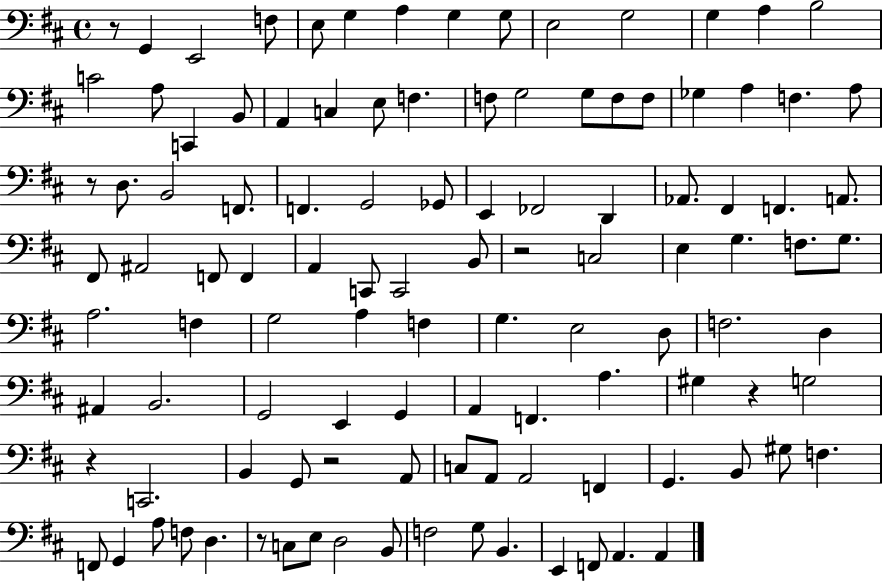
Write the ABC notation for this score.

X:1
T:
M:C
L:1/8
K:D clef=bass
z G,,2 E,,4 =F, | E, G,2 A,2 G,2 G, | E,4 G,4 | G,2 A,2 B,4 |
=C4 A, =C,,2 B,, | A,,2 =C,2 E, =F,3 | =F, G,4 G, =F, =F, | _G,2 A,2 =F,3 A, |
z D,3/2 B,,4 =F,,3/2 | =F,,3 G,,4 _G,, | E,,2 _F,,4 D,,2 | _A,,3/2 F,,2 =F,,3 =A,,3/2 |
F,, ^A,,4 =F,, =F,,2 | A,,2 =C,, =C,,4 B,, | z4 =C,4 | E,2 G,3 =F,3/2 G,3/2 |
A,6 =F,2 | G,4 A,2 =F,2 | G,3 E,4 D, | =F,6 D,2 |
^A,,2 B,,6 | G,,4 E,,2 G,,2 | A,,2 =F,,3 A,3 | ^G,2 z2 =G,4 |
z2 =C,,6 | B,,2 G,, z4 A,, | =C, A,, A,,4 =F,,2 | G,,3 B,, ^G, =F,3 |
=F,, G,,2 A, =F, D,3 | z =C, E, D,4 B,, | =F,4 G, B,,3 | E,,2 =F,, A,,3 A,,2 |]